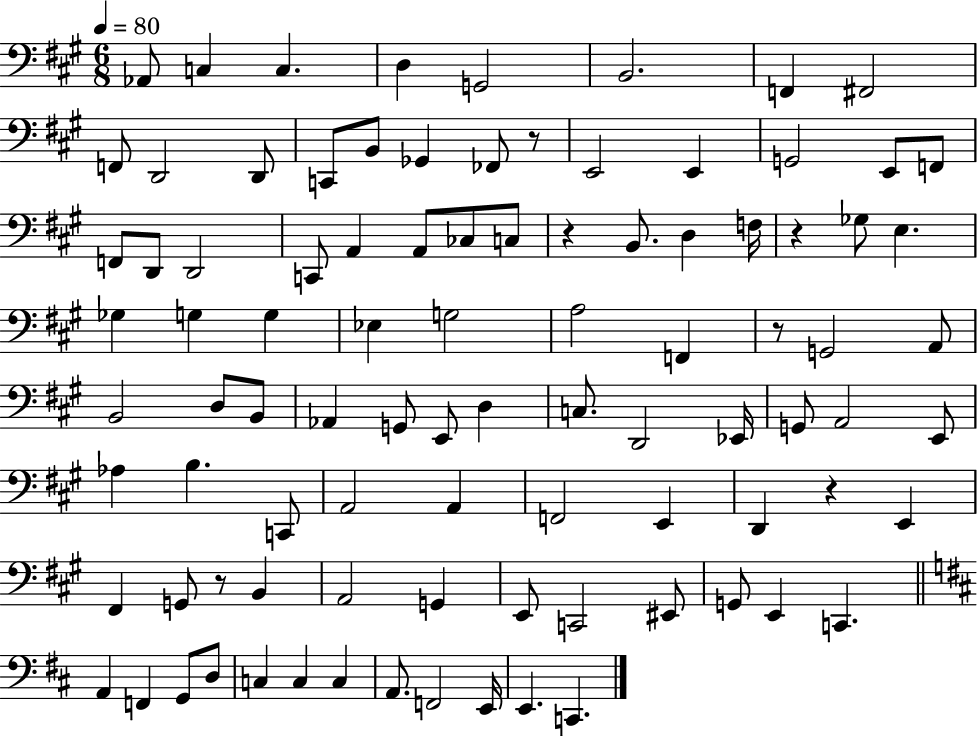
{
  \clef bass
  \numericTimeSignature
  \time 6/8
  \key a \major
  \tempo 4 = 80
  aes,8 c4 c4. | d4 g,2 | b,2. | f,4 fis,2 | \break f,8 d,2 d,8 | c,8 b,8 ges,4 fes,8 r8 | e,2 e,4 | g,2 e,8 f,8 | \break f,8 d,8 d,2 | c,8 a,4 a,8 ces8 c8 | r4 b,8. d4 f16 | r4 ges8 e4. | \break ges4 g4 g4 | ees4 g2 | a2 f,4 | r8 g,2 a,8 | \break b,2 d8 b,8 | aes,4 g,8 e,8 d4 | c8. d,2 ees,16 | g,8 a,2 e,8 | \break aes4 b4. c,8 | a,2 a,4 | f,2 e,4 | d,4 r4 e,4 | \break fis,4 g,8 r8 b,4 | a,2 g,4 | e,8 c,2 eis,8 | g,8 e,4 c,4. | \break \bar "||" \break \key d \major a,4 f,4 g,8 d8 | c4 c4 c4 | a,8. f,2 e,16 | e,4. c,4. | \break \bar "|."
}